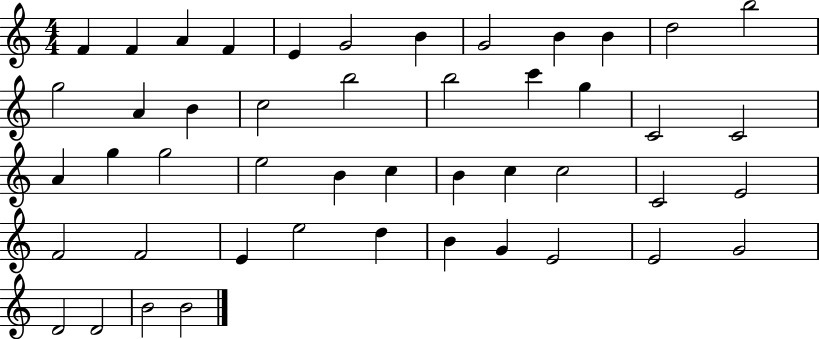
F4/q F4/q A4/q F4/q E4/q G4/h B4/q G4/h B4/q B4/q D5/h B5/h G5/h A4/q B4/q C5/h B5/h B5/h C6/q G5/q C4/h C4/h A4/q G5/q G5/h E5/h B4/q C5/q B4/q C5/q C5/h C4/h E4/h F4/h F4/h E4/q E5/h D5/q B4/q G4/q E4/h E4/h G4/h D4/h D4/h B4/h B4/h